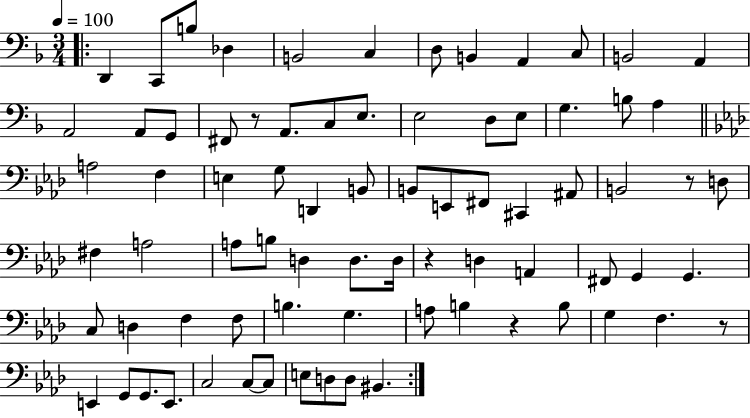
D2/q C2/e B3/e Db3/q B2/h C3/q D3/e B2/q A2/q C3/e B2/h A2/q A2/h A2/e G2/e F#2/e R/e A2/e. C3/e E3/e. E3/h D3/e E3/e G3/q. B3/e A3/q A3/h F3/q E3/q G3/e D2/q B2/e B2/e E2/e F#2/e C#2/q A#2/e B2/h R/e D3/e F#3/q A3/h A3/e B3/e D3/q D3/e. D3/s R/q D3/q A2/q F#2/e G2/q G2/q. C3/e D3/q F3/q F3/e B3/q. G3/q. A3/e B3/q R/q B3/e G3/q F3/q. R/e E2/q G2/e G2/e. E2/e. C3/h C3/e C3/e E3/e D3/e D3/e B#2/q.